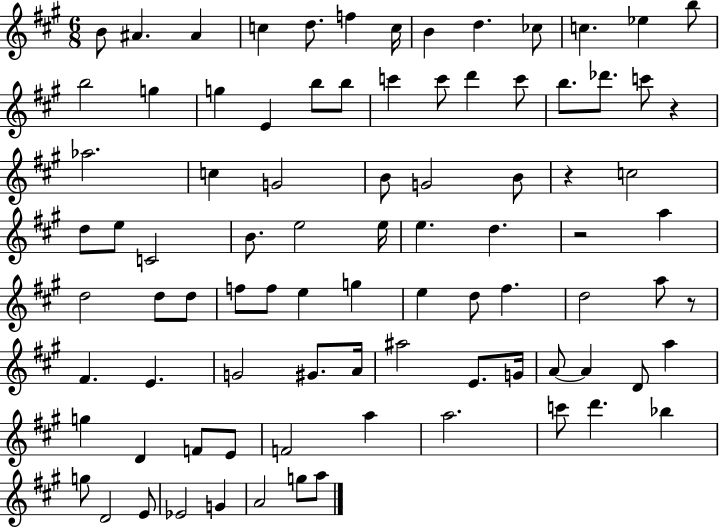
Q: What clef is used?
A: treble